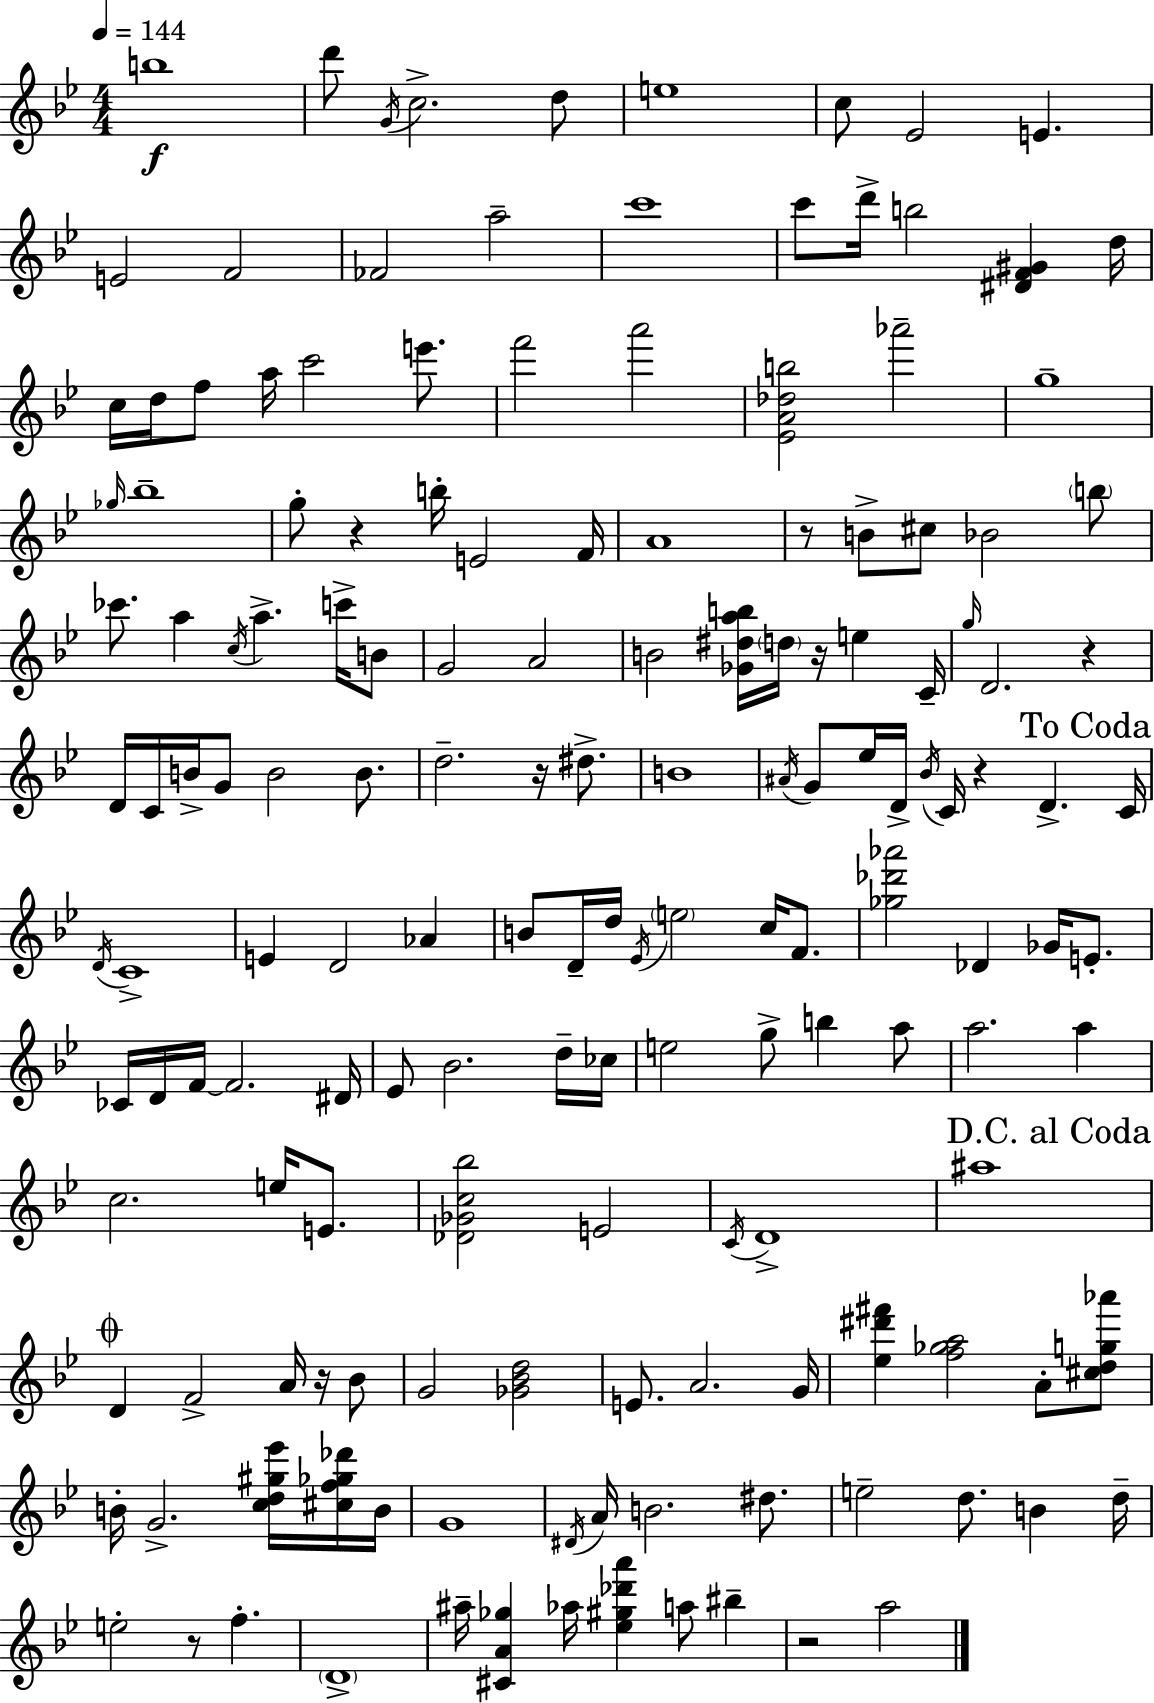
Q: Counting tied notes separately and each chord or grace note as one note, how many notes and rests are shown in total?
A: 158